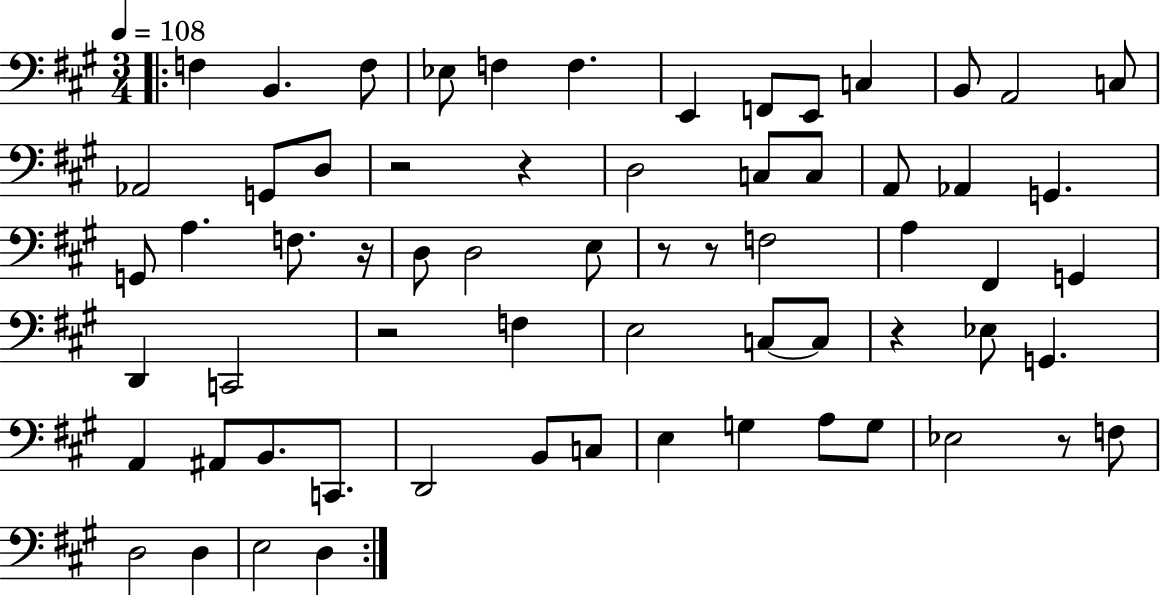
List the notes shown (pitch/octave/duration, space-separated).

F3/q B2/q. F3/e Eb3/e F3/q F3/q. E2/q F2/e E2/e C3/q B2/e A2/h C3/e Ab2/h G2/e D3/e R/h R/q D3/h C3/e C3/e A2/e Ab2/q G2/q. G2/e A3/q. F3/e. R/s D3/e D3/h E3/e R/e R/e F3/h A3/q F#2/q G2/q D2/q C2/h R/h F3/q E3/h C3/e C3/e R/q Eb3/e G2/q. A2/q A#2/e B2/e. C2/e. D2/h B2/e C3/e E3/q G3/q A3/e G3/e Eb3/h R/e F3/e D3/h D3/q E3/h D3/q